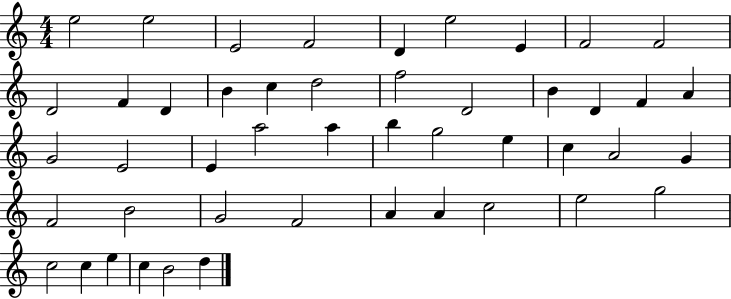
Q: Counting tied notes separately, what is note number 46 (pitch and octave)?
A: B4